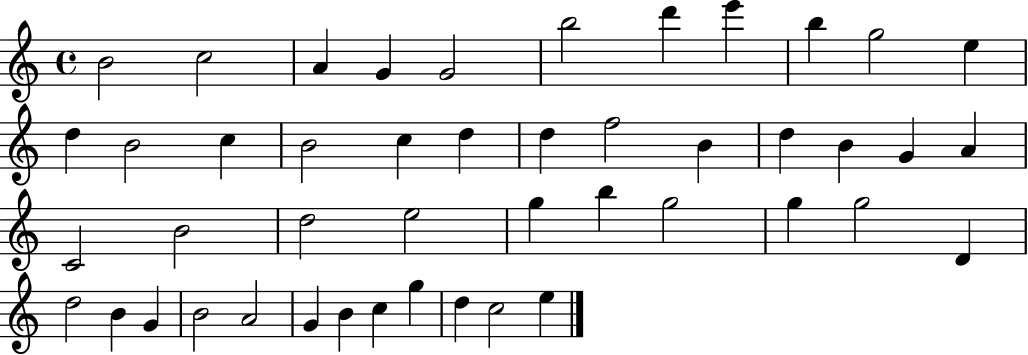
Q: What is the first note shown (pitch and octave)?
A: B4